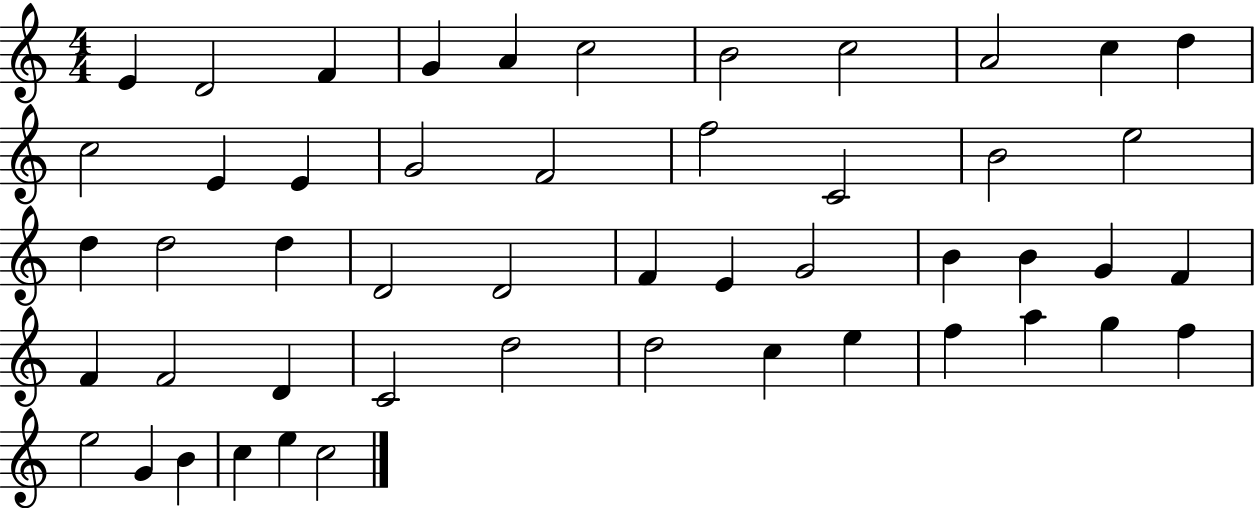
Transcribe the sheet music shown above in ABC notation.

X:1
T:
M:4/4
L:1/8
K:C
E2 D4 F2 | G2 A2 c4 | B4 c4 | A4 c2 d2 |
c4 E2 E2 | G4 F4 | f4 C4 | B4 e4 |
d2 d4 d2 | D4 D4 | F2 E2 G4 | B2 B2 G2 F2 |
F2 F4 D2 | C4 d4 | d4 c2 e2 | f2 a2 g2 f2 |
e4 G2 B2 | c2 e2 c4 |]